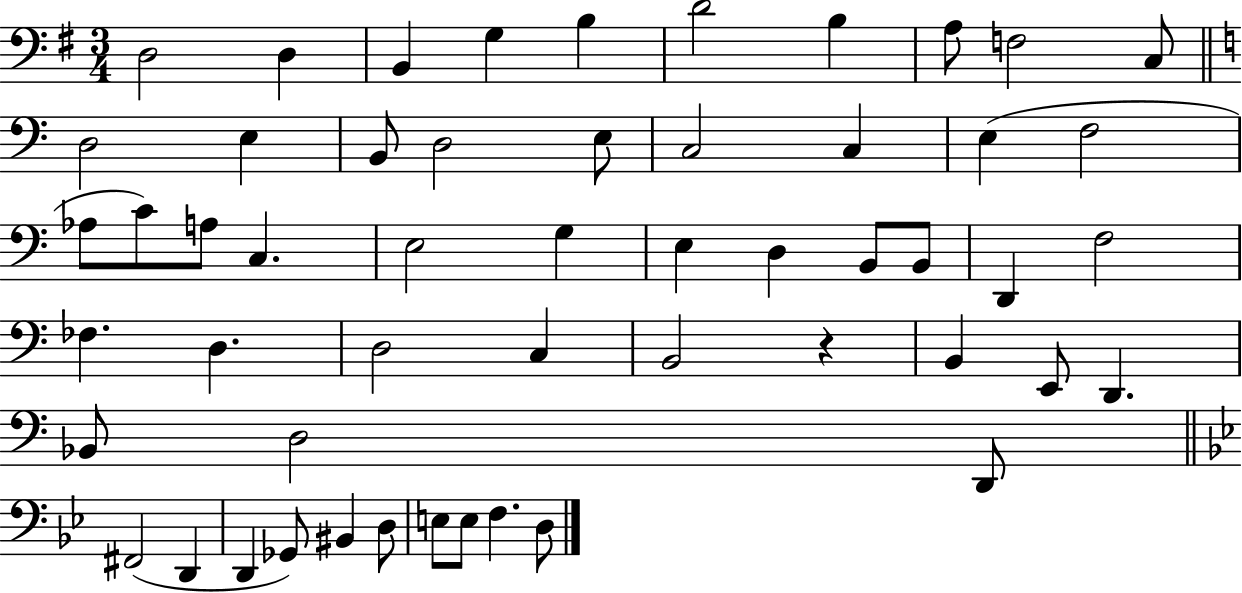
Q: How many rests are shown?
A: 1